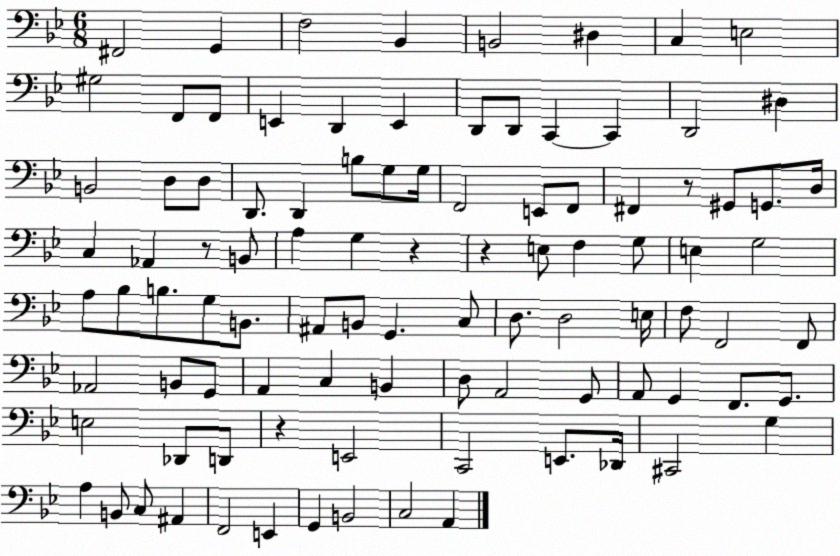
X:1
T:
M:6/8
L:1/8
K:Bb clef=bass
^F,,4 G,,2 | F,4 B,,2 | =B,,4 ^D,2 | C,2 =E,4 |
^G,4 F,, F,, | =E,,2 D,,2 =E,,2 | D,, D,, C,,2- C,,2 | D,,4 ^D,2 |
=B,,4 D, D, | D,,3/2 D,,2 =B, G, G,/2 | F,,4 =E,, F,, | ^F,,2 z ^G,, =G,,3/2 D,/2 |
C,2 _A,,2 z =B,, | A,2 G,2 z2 | z2 =E, F,2 G, | =E,2 G,4 |
A, B, =B,3/2 G, =B,,3/2 | ^A,, =B,, G,,3 C, | D,3/2 D,4 =E,/2 | F, F,,4 F,, |
_A,,4 =B,, G,, | A,,2 C,2 =B,,2 | D, A,,4 G,, | A,, G,,2 F,,3/2 G,,3/2 |
=E,4 _D,, =D,, | z2 =E,,4 | C,,4 =E,,3/2 _D,,/2 | ^C,,4 G,2 |
A,2 =B,, C, ^A,,2 | F,,4 =E,,2 | G,,2 =B,,4 | C,4 A,,2 |]